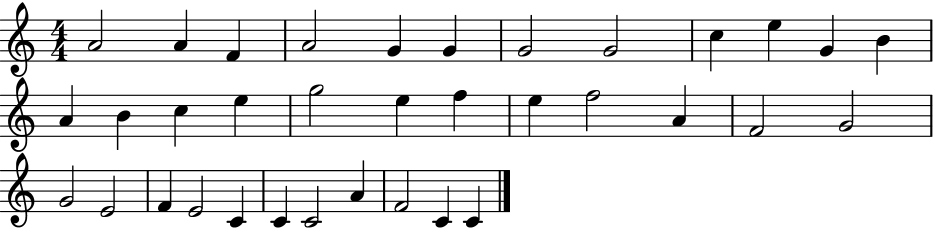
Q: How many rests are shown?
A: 0